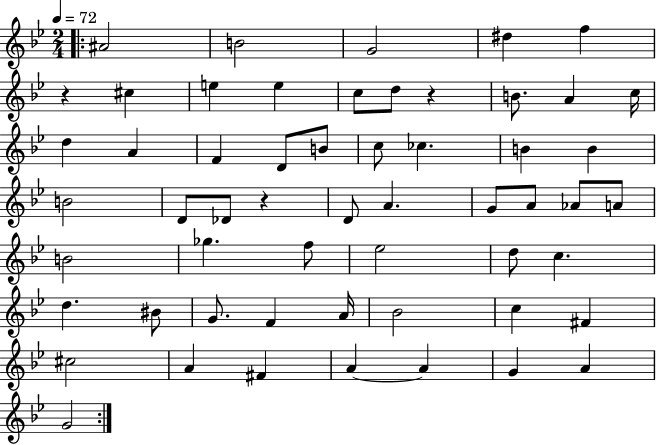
A#4/h B4/h G4/h D#5/q F5/q R/q C#5/q E5/q E5/q C5/e D5/e R/q B4/e. A4/q C5/s D5/q A4/q F4/q D4/e B4/e C5/e Cb5/q. B4/q B4/q B4/h D4/e Db4/e R/q D4/e A4/q. G4/e A4/e Ab4/e A4/e B4/h Gb5/q. F5/e Eb5/h D5/e C5/q. D5/q. B#4/e G4/e. F4/q A4/s Bb4/h C5/q F#4/q C#5/h A4/q F#4/q A4/q A4/q G4/q A4/q G4/h